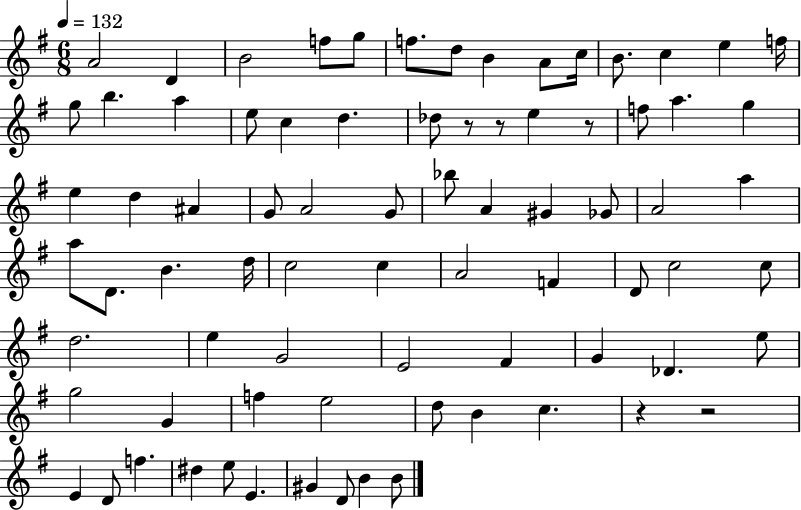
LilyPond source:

{
  \clef treble
  \numericTimeSignature
  \time 6/8
  \key g \major
  \tempo 4 = 132
  a'2 d'4 | b'2 f''8 g''8 | f''8. d''8 b'4 a'8 c''16 | b'8. c''4 e''4 f''16 | \break g''8 b''4. a''4 | e''8 c''4 d''4. | des''8 r8 r8 e''4 r8 | f''8 a''4. g''4 | \break e''4 d''4 ais'4 | g'8 a'2 g'8 | bes''8 a'4 gis'4 ges'8 | a'2 a''4 | \break a''8 d'8. b'4. d''16 | c''2 c''4 | a'2 f'4 | d'8 c''2 c''8 | \break d''2. | e''4 g'2 | e'2 fis'4 | g'4 des'4. e''8 | \break g''2 g'4 | f''4 e''2 | d''8 b'4 c''4. | r4 r2 | \break e'4 d'8 f''4. | dis''4 e''8 e'4. | gis'4 d'8 b'4 b'8 | \bar "|."
}